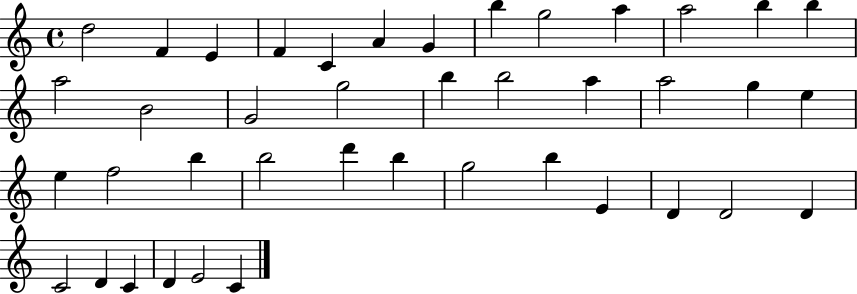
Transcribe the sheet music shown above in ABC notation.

X:1
T:
M:C
L:1/8
K:C
d4 F2 E2 | F2 C2 A2 G2 | b2 g4 a2 | a4 b2 b2 |
a4 B4 | G4 g4 | b2 b4 a2 | a4 g2 e2 |
e2 f4 b2 | b4 d'2 b2 | g4 b2 E2 | D2 D4 D2 |
C4 D2 C2 | D2 E4 C2 |]